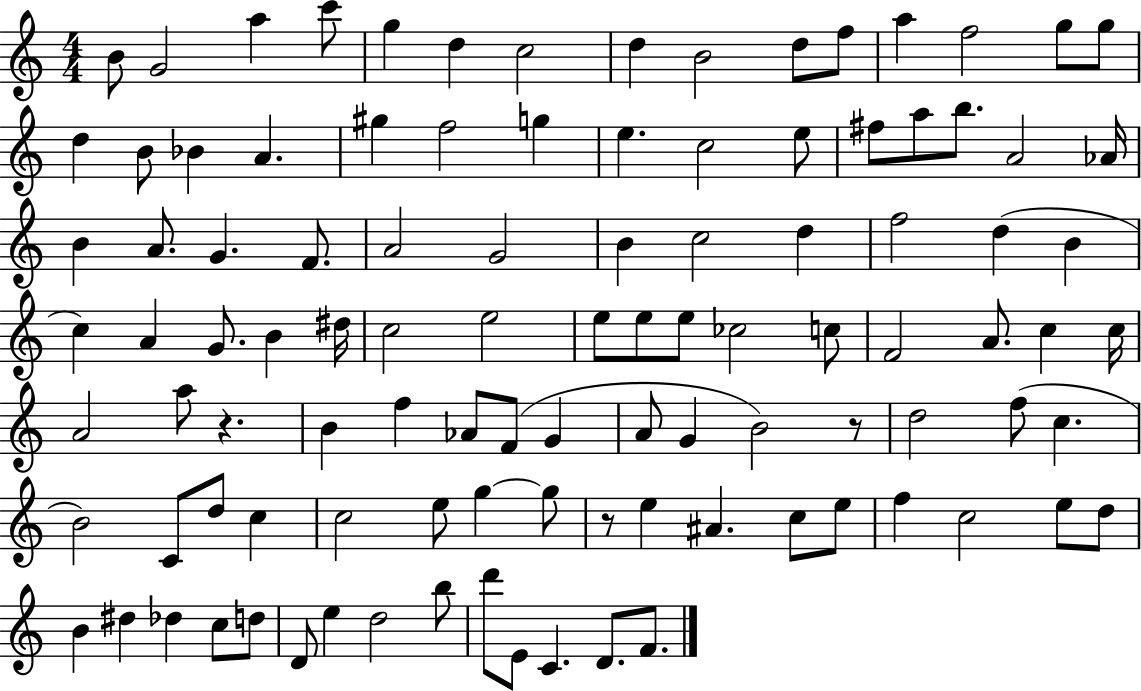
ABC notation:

X:1
T:
M:4/4
L:1/8
K:C
B G4 a2 c' | g2 d2 c4 | d2 B4 d f | a2 f4 g g |
d2 B _B2 A3 | ^g2 f4 =g2 | e3 c4 e | ^f a b3/2 A4 _A/2 |
B2 A3/2 G3 F3/2 | A4 G4 | B2 c4 d2 | f4 (d2 B2 |
c2) A2 G3/2 B2 ^d/2 | c4 e4 | e e e _c4 =c | F4 A3/2 c2 c/2 |
A4 a z3 | B2 f2 _A (F G2 | A G2 B4) z | d4 (f c3 |
B4) C d c2 | c4 e g2- g | z e2 ^A3 c e | f2 c4 e d |
B2 ^d2 _d2 c =d | D e2 d4 b | d' E C3 D3/2 F3/2 |]